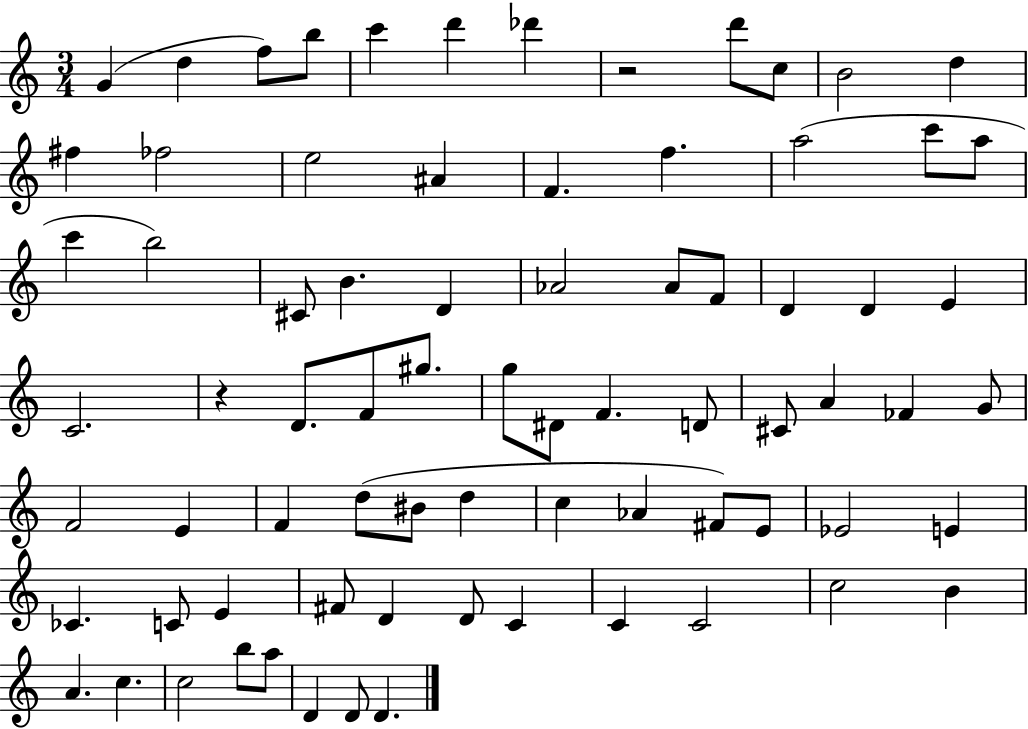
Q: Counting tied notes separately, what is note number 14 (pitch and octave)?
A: E5